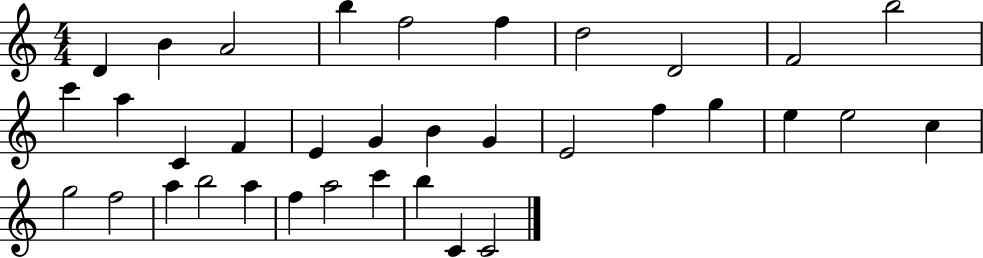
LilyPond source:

{
  \clef treble
  \numericTimeSignature
  \time 4/4
  \key c \major
  d'4 b'4 a'2 | b''4 f''2 f''4 | d''2 d'2 | f'2 b''2 | \break c'''4 a''4 c'4 f'4 | e'4 g'4 b'4 g'4 | e'2 f''4 g''4 | e''4 e''2 c''4 | \break g''2 f''2 | a''4 b''2 a''4 | f''4 a''2 c'''4 | b''4 c'4 c'2 | \break \bar "|."
}